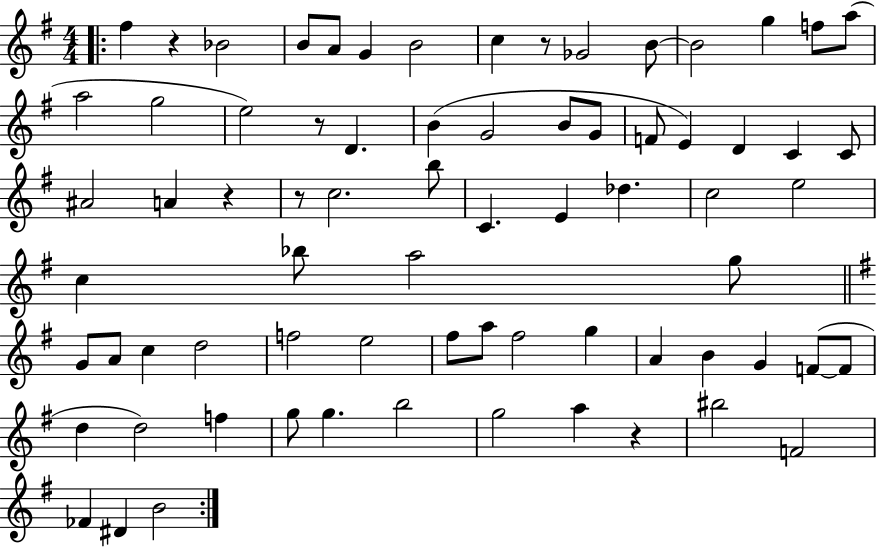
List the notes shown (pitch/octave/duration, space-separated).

F#5/q R/q Bb4/h B4/e A4/e G4/q B4/h C5/q R/e Gb4/h B4/e B4/h G5/q F5/e A5/e A5/h G5/h E5/h R/e D4/q. B4/q G4/h B4/e G4/e F4/e E4/q D4/q C4/q C4/e A#4/h A4/q R/q R/e C5/h. B5/e C4/q. E4/q Db5/q. C5/h E5/h C5/q Bb5/e A5/h G5/e G4/e A4/e C5/q D5/h F5/h E5/h F#5/e A5/e F#5/h G5/q A4/q B4/q G4/q F4/e F4/e D5/q D5/h F5/q G5/e G5/q. B5/h G5/h A5/q R/q B#5/h F4/h Fb4/q D#4/q B4/h